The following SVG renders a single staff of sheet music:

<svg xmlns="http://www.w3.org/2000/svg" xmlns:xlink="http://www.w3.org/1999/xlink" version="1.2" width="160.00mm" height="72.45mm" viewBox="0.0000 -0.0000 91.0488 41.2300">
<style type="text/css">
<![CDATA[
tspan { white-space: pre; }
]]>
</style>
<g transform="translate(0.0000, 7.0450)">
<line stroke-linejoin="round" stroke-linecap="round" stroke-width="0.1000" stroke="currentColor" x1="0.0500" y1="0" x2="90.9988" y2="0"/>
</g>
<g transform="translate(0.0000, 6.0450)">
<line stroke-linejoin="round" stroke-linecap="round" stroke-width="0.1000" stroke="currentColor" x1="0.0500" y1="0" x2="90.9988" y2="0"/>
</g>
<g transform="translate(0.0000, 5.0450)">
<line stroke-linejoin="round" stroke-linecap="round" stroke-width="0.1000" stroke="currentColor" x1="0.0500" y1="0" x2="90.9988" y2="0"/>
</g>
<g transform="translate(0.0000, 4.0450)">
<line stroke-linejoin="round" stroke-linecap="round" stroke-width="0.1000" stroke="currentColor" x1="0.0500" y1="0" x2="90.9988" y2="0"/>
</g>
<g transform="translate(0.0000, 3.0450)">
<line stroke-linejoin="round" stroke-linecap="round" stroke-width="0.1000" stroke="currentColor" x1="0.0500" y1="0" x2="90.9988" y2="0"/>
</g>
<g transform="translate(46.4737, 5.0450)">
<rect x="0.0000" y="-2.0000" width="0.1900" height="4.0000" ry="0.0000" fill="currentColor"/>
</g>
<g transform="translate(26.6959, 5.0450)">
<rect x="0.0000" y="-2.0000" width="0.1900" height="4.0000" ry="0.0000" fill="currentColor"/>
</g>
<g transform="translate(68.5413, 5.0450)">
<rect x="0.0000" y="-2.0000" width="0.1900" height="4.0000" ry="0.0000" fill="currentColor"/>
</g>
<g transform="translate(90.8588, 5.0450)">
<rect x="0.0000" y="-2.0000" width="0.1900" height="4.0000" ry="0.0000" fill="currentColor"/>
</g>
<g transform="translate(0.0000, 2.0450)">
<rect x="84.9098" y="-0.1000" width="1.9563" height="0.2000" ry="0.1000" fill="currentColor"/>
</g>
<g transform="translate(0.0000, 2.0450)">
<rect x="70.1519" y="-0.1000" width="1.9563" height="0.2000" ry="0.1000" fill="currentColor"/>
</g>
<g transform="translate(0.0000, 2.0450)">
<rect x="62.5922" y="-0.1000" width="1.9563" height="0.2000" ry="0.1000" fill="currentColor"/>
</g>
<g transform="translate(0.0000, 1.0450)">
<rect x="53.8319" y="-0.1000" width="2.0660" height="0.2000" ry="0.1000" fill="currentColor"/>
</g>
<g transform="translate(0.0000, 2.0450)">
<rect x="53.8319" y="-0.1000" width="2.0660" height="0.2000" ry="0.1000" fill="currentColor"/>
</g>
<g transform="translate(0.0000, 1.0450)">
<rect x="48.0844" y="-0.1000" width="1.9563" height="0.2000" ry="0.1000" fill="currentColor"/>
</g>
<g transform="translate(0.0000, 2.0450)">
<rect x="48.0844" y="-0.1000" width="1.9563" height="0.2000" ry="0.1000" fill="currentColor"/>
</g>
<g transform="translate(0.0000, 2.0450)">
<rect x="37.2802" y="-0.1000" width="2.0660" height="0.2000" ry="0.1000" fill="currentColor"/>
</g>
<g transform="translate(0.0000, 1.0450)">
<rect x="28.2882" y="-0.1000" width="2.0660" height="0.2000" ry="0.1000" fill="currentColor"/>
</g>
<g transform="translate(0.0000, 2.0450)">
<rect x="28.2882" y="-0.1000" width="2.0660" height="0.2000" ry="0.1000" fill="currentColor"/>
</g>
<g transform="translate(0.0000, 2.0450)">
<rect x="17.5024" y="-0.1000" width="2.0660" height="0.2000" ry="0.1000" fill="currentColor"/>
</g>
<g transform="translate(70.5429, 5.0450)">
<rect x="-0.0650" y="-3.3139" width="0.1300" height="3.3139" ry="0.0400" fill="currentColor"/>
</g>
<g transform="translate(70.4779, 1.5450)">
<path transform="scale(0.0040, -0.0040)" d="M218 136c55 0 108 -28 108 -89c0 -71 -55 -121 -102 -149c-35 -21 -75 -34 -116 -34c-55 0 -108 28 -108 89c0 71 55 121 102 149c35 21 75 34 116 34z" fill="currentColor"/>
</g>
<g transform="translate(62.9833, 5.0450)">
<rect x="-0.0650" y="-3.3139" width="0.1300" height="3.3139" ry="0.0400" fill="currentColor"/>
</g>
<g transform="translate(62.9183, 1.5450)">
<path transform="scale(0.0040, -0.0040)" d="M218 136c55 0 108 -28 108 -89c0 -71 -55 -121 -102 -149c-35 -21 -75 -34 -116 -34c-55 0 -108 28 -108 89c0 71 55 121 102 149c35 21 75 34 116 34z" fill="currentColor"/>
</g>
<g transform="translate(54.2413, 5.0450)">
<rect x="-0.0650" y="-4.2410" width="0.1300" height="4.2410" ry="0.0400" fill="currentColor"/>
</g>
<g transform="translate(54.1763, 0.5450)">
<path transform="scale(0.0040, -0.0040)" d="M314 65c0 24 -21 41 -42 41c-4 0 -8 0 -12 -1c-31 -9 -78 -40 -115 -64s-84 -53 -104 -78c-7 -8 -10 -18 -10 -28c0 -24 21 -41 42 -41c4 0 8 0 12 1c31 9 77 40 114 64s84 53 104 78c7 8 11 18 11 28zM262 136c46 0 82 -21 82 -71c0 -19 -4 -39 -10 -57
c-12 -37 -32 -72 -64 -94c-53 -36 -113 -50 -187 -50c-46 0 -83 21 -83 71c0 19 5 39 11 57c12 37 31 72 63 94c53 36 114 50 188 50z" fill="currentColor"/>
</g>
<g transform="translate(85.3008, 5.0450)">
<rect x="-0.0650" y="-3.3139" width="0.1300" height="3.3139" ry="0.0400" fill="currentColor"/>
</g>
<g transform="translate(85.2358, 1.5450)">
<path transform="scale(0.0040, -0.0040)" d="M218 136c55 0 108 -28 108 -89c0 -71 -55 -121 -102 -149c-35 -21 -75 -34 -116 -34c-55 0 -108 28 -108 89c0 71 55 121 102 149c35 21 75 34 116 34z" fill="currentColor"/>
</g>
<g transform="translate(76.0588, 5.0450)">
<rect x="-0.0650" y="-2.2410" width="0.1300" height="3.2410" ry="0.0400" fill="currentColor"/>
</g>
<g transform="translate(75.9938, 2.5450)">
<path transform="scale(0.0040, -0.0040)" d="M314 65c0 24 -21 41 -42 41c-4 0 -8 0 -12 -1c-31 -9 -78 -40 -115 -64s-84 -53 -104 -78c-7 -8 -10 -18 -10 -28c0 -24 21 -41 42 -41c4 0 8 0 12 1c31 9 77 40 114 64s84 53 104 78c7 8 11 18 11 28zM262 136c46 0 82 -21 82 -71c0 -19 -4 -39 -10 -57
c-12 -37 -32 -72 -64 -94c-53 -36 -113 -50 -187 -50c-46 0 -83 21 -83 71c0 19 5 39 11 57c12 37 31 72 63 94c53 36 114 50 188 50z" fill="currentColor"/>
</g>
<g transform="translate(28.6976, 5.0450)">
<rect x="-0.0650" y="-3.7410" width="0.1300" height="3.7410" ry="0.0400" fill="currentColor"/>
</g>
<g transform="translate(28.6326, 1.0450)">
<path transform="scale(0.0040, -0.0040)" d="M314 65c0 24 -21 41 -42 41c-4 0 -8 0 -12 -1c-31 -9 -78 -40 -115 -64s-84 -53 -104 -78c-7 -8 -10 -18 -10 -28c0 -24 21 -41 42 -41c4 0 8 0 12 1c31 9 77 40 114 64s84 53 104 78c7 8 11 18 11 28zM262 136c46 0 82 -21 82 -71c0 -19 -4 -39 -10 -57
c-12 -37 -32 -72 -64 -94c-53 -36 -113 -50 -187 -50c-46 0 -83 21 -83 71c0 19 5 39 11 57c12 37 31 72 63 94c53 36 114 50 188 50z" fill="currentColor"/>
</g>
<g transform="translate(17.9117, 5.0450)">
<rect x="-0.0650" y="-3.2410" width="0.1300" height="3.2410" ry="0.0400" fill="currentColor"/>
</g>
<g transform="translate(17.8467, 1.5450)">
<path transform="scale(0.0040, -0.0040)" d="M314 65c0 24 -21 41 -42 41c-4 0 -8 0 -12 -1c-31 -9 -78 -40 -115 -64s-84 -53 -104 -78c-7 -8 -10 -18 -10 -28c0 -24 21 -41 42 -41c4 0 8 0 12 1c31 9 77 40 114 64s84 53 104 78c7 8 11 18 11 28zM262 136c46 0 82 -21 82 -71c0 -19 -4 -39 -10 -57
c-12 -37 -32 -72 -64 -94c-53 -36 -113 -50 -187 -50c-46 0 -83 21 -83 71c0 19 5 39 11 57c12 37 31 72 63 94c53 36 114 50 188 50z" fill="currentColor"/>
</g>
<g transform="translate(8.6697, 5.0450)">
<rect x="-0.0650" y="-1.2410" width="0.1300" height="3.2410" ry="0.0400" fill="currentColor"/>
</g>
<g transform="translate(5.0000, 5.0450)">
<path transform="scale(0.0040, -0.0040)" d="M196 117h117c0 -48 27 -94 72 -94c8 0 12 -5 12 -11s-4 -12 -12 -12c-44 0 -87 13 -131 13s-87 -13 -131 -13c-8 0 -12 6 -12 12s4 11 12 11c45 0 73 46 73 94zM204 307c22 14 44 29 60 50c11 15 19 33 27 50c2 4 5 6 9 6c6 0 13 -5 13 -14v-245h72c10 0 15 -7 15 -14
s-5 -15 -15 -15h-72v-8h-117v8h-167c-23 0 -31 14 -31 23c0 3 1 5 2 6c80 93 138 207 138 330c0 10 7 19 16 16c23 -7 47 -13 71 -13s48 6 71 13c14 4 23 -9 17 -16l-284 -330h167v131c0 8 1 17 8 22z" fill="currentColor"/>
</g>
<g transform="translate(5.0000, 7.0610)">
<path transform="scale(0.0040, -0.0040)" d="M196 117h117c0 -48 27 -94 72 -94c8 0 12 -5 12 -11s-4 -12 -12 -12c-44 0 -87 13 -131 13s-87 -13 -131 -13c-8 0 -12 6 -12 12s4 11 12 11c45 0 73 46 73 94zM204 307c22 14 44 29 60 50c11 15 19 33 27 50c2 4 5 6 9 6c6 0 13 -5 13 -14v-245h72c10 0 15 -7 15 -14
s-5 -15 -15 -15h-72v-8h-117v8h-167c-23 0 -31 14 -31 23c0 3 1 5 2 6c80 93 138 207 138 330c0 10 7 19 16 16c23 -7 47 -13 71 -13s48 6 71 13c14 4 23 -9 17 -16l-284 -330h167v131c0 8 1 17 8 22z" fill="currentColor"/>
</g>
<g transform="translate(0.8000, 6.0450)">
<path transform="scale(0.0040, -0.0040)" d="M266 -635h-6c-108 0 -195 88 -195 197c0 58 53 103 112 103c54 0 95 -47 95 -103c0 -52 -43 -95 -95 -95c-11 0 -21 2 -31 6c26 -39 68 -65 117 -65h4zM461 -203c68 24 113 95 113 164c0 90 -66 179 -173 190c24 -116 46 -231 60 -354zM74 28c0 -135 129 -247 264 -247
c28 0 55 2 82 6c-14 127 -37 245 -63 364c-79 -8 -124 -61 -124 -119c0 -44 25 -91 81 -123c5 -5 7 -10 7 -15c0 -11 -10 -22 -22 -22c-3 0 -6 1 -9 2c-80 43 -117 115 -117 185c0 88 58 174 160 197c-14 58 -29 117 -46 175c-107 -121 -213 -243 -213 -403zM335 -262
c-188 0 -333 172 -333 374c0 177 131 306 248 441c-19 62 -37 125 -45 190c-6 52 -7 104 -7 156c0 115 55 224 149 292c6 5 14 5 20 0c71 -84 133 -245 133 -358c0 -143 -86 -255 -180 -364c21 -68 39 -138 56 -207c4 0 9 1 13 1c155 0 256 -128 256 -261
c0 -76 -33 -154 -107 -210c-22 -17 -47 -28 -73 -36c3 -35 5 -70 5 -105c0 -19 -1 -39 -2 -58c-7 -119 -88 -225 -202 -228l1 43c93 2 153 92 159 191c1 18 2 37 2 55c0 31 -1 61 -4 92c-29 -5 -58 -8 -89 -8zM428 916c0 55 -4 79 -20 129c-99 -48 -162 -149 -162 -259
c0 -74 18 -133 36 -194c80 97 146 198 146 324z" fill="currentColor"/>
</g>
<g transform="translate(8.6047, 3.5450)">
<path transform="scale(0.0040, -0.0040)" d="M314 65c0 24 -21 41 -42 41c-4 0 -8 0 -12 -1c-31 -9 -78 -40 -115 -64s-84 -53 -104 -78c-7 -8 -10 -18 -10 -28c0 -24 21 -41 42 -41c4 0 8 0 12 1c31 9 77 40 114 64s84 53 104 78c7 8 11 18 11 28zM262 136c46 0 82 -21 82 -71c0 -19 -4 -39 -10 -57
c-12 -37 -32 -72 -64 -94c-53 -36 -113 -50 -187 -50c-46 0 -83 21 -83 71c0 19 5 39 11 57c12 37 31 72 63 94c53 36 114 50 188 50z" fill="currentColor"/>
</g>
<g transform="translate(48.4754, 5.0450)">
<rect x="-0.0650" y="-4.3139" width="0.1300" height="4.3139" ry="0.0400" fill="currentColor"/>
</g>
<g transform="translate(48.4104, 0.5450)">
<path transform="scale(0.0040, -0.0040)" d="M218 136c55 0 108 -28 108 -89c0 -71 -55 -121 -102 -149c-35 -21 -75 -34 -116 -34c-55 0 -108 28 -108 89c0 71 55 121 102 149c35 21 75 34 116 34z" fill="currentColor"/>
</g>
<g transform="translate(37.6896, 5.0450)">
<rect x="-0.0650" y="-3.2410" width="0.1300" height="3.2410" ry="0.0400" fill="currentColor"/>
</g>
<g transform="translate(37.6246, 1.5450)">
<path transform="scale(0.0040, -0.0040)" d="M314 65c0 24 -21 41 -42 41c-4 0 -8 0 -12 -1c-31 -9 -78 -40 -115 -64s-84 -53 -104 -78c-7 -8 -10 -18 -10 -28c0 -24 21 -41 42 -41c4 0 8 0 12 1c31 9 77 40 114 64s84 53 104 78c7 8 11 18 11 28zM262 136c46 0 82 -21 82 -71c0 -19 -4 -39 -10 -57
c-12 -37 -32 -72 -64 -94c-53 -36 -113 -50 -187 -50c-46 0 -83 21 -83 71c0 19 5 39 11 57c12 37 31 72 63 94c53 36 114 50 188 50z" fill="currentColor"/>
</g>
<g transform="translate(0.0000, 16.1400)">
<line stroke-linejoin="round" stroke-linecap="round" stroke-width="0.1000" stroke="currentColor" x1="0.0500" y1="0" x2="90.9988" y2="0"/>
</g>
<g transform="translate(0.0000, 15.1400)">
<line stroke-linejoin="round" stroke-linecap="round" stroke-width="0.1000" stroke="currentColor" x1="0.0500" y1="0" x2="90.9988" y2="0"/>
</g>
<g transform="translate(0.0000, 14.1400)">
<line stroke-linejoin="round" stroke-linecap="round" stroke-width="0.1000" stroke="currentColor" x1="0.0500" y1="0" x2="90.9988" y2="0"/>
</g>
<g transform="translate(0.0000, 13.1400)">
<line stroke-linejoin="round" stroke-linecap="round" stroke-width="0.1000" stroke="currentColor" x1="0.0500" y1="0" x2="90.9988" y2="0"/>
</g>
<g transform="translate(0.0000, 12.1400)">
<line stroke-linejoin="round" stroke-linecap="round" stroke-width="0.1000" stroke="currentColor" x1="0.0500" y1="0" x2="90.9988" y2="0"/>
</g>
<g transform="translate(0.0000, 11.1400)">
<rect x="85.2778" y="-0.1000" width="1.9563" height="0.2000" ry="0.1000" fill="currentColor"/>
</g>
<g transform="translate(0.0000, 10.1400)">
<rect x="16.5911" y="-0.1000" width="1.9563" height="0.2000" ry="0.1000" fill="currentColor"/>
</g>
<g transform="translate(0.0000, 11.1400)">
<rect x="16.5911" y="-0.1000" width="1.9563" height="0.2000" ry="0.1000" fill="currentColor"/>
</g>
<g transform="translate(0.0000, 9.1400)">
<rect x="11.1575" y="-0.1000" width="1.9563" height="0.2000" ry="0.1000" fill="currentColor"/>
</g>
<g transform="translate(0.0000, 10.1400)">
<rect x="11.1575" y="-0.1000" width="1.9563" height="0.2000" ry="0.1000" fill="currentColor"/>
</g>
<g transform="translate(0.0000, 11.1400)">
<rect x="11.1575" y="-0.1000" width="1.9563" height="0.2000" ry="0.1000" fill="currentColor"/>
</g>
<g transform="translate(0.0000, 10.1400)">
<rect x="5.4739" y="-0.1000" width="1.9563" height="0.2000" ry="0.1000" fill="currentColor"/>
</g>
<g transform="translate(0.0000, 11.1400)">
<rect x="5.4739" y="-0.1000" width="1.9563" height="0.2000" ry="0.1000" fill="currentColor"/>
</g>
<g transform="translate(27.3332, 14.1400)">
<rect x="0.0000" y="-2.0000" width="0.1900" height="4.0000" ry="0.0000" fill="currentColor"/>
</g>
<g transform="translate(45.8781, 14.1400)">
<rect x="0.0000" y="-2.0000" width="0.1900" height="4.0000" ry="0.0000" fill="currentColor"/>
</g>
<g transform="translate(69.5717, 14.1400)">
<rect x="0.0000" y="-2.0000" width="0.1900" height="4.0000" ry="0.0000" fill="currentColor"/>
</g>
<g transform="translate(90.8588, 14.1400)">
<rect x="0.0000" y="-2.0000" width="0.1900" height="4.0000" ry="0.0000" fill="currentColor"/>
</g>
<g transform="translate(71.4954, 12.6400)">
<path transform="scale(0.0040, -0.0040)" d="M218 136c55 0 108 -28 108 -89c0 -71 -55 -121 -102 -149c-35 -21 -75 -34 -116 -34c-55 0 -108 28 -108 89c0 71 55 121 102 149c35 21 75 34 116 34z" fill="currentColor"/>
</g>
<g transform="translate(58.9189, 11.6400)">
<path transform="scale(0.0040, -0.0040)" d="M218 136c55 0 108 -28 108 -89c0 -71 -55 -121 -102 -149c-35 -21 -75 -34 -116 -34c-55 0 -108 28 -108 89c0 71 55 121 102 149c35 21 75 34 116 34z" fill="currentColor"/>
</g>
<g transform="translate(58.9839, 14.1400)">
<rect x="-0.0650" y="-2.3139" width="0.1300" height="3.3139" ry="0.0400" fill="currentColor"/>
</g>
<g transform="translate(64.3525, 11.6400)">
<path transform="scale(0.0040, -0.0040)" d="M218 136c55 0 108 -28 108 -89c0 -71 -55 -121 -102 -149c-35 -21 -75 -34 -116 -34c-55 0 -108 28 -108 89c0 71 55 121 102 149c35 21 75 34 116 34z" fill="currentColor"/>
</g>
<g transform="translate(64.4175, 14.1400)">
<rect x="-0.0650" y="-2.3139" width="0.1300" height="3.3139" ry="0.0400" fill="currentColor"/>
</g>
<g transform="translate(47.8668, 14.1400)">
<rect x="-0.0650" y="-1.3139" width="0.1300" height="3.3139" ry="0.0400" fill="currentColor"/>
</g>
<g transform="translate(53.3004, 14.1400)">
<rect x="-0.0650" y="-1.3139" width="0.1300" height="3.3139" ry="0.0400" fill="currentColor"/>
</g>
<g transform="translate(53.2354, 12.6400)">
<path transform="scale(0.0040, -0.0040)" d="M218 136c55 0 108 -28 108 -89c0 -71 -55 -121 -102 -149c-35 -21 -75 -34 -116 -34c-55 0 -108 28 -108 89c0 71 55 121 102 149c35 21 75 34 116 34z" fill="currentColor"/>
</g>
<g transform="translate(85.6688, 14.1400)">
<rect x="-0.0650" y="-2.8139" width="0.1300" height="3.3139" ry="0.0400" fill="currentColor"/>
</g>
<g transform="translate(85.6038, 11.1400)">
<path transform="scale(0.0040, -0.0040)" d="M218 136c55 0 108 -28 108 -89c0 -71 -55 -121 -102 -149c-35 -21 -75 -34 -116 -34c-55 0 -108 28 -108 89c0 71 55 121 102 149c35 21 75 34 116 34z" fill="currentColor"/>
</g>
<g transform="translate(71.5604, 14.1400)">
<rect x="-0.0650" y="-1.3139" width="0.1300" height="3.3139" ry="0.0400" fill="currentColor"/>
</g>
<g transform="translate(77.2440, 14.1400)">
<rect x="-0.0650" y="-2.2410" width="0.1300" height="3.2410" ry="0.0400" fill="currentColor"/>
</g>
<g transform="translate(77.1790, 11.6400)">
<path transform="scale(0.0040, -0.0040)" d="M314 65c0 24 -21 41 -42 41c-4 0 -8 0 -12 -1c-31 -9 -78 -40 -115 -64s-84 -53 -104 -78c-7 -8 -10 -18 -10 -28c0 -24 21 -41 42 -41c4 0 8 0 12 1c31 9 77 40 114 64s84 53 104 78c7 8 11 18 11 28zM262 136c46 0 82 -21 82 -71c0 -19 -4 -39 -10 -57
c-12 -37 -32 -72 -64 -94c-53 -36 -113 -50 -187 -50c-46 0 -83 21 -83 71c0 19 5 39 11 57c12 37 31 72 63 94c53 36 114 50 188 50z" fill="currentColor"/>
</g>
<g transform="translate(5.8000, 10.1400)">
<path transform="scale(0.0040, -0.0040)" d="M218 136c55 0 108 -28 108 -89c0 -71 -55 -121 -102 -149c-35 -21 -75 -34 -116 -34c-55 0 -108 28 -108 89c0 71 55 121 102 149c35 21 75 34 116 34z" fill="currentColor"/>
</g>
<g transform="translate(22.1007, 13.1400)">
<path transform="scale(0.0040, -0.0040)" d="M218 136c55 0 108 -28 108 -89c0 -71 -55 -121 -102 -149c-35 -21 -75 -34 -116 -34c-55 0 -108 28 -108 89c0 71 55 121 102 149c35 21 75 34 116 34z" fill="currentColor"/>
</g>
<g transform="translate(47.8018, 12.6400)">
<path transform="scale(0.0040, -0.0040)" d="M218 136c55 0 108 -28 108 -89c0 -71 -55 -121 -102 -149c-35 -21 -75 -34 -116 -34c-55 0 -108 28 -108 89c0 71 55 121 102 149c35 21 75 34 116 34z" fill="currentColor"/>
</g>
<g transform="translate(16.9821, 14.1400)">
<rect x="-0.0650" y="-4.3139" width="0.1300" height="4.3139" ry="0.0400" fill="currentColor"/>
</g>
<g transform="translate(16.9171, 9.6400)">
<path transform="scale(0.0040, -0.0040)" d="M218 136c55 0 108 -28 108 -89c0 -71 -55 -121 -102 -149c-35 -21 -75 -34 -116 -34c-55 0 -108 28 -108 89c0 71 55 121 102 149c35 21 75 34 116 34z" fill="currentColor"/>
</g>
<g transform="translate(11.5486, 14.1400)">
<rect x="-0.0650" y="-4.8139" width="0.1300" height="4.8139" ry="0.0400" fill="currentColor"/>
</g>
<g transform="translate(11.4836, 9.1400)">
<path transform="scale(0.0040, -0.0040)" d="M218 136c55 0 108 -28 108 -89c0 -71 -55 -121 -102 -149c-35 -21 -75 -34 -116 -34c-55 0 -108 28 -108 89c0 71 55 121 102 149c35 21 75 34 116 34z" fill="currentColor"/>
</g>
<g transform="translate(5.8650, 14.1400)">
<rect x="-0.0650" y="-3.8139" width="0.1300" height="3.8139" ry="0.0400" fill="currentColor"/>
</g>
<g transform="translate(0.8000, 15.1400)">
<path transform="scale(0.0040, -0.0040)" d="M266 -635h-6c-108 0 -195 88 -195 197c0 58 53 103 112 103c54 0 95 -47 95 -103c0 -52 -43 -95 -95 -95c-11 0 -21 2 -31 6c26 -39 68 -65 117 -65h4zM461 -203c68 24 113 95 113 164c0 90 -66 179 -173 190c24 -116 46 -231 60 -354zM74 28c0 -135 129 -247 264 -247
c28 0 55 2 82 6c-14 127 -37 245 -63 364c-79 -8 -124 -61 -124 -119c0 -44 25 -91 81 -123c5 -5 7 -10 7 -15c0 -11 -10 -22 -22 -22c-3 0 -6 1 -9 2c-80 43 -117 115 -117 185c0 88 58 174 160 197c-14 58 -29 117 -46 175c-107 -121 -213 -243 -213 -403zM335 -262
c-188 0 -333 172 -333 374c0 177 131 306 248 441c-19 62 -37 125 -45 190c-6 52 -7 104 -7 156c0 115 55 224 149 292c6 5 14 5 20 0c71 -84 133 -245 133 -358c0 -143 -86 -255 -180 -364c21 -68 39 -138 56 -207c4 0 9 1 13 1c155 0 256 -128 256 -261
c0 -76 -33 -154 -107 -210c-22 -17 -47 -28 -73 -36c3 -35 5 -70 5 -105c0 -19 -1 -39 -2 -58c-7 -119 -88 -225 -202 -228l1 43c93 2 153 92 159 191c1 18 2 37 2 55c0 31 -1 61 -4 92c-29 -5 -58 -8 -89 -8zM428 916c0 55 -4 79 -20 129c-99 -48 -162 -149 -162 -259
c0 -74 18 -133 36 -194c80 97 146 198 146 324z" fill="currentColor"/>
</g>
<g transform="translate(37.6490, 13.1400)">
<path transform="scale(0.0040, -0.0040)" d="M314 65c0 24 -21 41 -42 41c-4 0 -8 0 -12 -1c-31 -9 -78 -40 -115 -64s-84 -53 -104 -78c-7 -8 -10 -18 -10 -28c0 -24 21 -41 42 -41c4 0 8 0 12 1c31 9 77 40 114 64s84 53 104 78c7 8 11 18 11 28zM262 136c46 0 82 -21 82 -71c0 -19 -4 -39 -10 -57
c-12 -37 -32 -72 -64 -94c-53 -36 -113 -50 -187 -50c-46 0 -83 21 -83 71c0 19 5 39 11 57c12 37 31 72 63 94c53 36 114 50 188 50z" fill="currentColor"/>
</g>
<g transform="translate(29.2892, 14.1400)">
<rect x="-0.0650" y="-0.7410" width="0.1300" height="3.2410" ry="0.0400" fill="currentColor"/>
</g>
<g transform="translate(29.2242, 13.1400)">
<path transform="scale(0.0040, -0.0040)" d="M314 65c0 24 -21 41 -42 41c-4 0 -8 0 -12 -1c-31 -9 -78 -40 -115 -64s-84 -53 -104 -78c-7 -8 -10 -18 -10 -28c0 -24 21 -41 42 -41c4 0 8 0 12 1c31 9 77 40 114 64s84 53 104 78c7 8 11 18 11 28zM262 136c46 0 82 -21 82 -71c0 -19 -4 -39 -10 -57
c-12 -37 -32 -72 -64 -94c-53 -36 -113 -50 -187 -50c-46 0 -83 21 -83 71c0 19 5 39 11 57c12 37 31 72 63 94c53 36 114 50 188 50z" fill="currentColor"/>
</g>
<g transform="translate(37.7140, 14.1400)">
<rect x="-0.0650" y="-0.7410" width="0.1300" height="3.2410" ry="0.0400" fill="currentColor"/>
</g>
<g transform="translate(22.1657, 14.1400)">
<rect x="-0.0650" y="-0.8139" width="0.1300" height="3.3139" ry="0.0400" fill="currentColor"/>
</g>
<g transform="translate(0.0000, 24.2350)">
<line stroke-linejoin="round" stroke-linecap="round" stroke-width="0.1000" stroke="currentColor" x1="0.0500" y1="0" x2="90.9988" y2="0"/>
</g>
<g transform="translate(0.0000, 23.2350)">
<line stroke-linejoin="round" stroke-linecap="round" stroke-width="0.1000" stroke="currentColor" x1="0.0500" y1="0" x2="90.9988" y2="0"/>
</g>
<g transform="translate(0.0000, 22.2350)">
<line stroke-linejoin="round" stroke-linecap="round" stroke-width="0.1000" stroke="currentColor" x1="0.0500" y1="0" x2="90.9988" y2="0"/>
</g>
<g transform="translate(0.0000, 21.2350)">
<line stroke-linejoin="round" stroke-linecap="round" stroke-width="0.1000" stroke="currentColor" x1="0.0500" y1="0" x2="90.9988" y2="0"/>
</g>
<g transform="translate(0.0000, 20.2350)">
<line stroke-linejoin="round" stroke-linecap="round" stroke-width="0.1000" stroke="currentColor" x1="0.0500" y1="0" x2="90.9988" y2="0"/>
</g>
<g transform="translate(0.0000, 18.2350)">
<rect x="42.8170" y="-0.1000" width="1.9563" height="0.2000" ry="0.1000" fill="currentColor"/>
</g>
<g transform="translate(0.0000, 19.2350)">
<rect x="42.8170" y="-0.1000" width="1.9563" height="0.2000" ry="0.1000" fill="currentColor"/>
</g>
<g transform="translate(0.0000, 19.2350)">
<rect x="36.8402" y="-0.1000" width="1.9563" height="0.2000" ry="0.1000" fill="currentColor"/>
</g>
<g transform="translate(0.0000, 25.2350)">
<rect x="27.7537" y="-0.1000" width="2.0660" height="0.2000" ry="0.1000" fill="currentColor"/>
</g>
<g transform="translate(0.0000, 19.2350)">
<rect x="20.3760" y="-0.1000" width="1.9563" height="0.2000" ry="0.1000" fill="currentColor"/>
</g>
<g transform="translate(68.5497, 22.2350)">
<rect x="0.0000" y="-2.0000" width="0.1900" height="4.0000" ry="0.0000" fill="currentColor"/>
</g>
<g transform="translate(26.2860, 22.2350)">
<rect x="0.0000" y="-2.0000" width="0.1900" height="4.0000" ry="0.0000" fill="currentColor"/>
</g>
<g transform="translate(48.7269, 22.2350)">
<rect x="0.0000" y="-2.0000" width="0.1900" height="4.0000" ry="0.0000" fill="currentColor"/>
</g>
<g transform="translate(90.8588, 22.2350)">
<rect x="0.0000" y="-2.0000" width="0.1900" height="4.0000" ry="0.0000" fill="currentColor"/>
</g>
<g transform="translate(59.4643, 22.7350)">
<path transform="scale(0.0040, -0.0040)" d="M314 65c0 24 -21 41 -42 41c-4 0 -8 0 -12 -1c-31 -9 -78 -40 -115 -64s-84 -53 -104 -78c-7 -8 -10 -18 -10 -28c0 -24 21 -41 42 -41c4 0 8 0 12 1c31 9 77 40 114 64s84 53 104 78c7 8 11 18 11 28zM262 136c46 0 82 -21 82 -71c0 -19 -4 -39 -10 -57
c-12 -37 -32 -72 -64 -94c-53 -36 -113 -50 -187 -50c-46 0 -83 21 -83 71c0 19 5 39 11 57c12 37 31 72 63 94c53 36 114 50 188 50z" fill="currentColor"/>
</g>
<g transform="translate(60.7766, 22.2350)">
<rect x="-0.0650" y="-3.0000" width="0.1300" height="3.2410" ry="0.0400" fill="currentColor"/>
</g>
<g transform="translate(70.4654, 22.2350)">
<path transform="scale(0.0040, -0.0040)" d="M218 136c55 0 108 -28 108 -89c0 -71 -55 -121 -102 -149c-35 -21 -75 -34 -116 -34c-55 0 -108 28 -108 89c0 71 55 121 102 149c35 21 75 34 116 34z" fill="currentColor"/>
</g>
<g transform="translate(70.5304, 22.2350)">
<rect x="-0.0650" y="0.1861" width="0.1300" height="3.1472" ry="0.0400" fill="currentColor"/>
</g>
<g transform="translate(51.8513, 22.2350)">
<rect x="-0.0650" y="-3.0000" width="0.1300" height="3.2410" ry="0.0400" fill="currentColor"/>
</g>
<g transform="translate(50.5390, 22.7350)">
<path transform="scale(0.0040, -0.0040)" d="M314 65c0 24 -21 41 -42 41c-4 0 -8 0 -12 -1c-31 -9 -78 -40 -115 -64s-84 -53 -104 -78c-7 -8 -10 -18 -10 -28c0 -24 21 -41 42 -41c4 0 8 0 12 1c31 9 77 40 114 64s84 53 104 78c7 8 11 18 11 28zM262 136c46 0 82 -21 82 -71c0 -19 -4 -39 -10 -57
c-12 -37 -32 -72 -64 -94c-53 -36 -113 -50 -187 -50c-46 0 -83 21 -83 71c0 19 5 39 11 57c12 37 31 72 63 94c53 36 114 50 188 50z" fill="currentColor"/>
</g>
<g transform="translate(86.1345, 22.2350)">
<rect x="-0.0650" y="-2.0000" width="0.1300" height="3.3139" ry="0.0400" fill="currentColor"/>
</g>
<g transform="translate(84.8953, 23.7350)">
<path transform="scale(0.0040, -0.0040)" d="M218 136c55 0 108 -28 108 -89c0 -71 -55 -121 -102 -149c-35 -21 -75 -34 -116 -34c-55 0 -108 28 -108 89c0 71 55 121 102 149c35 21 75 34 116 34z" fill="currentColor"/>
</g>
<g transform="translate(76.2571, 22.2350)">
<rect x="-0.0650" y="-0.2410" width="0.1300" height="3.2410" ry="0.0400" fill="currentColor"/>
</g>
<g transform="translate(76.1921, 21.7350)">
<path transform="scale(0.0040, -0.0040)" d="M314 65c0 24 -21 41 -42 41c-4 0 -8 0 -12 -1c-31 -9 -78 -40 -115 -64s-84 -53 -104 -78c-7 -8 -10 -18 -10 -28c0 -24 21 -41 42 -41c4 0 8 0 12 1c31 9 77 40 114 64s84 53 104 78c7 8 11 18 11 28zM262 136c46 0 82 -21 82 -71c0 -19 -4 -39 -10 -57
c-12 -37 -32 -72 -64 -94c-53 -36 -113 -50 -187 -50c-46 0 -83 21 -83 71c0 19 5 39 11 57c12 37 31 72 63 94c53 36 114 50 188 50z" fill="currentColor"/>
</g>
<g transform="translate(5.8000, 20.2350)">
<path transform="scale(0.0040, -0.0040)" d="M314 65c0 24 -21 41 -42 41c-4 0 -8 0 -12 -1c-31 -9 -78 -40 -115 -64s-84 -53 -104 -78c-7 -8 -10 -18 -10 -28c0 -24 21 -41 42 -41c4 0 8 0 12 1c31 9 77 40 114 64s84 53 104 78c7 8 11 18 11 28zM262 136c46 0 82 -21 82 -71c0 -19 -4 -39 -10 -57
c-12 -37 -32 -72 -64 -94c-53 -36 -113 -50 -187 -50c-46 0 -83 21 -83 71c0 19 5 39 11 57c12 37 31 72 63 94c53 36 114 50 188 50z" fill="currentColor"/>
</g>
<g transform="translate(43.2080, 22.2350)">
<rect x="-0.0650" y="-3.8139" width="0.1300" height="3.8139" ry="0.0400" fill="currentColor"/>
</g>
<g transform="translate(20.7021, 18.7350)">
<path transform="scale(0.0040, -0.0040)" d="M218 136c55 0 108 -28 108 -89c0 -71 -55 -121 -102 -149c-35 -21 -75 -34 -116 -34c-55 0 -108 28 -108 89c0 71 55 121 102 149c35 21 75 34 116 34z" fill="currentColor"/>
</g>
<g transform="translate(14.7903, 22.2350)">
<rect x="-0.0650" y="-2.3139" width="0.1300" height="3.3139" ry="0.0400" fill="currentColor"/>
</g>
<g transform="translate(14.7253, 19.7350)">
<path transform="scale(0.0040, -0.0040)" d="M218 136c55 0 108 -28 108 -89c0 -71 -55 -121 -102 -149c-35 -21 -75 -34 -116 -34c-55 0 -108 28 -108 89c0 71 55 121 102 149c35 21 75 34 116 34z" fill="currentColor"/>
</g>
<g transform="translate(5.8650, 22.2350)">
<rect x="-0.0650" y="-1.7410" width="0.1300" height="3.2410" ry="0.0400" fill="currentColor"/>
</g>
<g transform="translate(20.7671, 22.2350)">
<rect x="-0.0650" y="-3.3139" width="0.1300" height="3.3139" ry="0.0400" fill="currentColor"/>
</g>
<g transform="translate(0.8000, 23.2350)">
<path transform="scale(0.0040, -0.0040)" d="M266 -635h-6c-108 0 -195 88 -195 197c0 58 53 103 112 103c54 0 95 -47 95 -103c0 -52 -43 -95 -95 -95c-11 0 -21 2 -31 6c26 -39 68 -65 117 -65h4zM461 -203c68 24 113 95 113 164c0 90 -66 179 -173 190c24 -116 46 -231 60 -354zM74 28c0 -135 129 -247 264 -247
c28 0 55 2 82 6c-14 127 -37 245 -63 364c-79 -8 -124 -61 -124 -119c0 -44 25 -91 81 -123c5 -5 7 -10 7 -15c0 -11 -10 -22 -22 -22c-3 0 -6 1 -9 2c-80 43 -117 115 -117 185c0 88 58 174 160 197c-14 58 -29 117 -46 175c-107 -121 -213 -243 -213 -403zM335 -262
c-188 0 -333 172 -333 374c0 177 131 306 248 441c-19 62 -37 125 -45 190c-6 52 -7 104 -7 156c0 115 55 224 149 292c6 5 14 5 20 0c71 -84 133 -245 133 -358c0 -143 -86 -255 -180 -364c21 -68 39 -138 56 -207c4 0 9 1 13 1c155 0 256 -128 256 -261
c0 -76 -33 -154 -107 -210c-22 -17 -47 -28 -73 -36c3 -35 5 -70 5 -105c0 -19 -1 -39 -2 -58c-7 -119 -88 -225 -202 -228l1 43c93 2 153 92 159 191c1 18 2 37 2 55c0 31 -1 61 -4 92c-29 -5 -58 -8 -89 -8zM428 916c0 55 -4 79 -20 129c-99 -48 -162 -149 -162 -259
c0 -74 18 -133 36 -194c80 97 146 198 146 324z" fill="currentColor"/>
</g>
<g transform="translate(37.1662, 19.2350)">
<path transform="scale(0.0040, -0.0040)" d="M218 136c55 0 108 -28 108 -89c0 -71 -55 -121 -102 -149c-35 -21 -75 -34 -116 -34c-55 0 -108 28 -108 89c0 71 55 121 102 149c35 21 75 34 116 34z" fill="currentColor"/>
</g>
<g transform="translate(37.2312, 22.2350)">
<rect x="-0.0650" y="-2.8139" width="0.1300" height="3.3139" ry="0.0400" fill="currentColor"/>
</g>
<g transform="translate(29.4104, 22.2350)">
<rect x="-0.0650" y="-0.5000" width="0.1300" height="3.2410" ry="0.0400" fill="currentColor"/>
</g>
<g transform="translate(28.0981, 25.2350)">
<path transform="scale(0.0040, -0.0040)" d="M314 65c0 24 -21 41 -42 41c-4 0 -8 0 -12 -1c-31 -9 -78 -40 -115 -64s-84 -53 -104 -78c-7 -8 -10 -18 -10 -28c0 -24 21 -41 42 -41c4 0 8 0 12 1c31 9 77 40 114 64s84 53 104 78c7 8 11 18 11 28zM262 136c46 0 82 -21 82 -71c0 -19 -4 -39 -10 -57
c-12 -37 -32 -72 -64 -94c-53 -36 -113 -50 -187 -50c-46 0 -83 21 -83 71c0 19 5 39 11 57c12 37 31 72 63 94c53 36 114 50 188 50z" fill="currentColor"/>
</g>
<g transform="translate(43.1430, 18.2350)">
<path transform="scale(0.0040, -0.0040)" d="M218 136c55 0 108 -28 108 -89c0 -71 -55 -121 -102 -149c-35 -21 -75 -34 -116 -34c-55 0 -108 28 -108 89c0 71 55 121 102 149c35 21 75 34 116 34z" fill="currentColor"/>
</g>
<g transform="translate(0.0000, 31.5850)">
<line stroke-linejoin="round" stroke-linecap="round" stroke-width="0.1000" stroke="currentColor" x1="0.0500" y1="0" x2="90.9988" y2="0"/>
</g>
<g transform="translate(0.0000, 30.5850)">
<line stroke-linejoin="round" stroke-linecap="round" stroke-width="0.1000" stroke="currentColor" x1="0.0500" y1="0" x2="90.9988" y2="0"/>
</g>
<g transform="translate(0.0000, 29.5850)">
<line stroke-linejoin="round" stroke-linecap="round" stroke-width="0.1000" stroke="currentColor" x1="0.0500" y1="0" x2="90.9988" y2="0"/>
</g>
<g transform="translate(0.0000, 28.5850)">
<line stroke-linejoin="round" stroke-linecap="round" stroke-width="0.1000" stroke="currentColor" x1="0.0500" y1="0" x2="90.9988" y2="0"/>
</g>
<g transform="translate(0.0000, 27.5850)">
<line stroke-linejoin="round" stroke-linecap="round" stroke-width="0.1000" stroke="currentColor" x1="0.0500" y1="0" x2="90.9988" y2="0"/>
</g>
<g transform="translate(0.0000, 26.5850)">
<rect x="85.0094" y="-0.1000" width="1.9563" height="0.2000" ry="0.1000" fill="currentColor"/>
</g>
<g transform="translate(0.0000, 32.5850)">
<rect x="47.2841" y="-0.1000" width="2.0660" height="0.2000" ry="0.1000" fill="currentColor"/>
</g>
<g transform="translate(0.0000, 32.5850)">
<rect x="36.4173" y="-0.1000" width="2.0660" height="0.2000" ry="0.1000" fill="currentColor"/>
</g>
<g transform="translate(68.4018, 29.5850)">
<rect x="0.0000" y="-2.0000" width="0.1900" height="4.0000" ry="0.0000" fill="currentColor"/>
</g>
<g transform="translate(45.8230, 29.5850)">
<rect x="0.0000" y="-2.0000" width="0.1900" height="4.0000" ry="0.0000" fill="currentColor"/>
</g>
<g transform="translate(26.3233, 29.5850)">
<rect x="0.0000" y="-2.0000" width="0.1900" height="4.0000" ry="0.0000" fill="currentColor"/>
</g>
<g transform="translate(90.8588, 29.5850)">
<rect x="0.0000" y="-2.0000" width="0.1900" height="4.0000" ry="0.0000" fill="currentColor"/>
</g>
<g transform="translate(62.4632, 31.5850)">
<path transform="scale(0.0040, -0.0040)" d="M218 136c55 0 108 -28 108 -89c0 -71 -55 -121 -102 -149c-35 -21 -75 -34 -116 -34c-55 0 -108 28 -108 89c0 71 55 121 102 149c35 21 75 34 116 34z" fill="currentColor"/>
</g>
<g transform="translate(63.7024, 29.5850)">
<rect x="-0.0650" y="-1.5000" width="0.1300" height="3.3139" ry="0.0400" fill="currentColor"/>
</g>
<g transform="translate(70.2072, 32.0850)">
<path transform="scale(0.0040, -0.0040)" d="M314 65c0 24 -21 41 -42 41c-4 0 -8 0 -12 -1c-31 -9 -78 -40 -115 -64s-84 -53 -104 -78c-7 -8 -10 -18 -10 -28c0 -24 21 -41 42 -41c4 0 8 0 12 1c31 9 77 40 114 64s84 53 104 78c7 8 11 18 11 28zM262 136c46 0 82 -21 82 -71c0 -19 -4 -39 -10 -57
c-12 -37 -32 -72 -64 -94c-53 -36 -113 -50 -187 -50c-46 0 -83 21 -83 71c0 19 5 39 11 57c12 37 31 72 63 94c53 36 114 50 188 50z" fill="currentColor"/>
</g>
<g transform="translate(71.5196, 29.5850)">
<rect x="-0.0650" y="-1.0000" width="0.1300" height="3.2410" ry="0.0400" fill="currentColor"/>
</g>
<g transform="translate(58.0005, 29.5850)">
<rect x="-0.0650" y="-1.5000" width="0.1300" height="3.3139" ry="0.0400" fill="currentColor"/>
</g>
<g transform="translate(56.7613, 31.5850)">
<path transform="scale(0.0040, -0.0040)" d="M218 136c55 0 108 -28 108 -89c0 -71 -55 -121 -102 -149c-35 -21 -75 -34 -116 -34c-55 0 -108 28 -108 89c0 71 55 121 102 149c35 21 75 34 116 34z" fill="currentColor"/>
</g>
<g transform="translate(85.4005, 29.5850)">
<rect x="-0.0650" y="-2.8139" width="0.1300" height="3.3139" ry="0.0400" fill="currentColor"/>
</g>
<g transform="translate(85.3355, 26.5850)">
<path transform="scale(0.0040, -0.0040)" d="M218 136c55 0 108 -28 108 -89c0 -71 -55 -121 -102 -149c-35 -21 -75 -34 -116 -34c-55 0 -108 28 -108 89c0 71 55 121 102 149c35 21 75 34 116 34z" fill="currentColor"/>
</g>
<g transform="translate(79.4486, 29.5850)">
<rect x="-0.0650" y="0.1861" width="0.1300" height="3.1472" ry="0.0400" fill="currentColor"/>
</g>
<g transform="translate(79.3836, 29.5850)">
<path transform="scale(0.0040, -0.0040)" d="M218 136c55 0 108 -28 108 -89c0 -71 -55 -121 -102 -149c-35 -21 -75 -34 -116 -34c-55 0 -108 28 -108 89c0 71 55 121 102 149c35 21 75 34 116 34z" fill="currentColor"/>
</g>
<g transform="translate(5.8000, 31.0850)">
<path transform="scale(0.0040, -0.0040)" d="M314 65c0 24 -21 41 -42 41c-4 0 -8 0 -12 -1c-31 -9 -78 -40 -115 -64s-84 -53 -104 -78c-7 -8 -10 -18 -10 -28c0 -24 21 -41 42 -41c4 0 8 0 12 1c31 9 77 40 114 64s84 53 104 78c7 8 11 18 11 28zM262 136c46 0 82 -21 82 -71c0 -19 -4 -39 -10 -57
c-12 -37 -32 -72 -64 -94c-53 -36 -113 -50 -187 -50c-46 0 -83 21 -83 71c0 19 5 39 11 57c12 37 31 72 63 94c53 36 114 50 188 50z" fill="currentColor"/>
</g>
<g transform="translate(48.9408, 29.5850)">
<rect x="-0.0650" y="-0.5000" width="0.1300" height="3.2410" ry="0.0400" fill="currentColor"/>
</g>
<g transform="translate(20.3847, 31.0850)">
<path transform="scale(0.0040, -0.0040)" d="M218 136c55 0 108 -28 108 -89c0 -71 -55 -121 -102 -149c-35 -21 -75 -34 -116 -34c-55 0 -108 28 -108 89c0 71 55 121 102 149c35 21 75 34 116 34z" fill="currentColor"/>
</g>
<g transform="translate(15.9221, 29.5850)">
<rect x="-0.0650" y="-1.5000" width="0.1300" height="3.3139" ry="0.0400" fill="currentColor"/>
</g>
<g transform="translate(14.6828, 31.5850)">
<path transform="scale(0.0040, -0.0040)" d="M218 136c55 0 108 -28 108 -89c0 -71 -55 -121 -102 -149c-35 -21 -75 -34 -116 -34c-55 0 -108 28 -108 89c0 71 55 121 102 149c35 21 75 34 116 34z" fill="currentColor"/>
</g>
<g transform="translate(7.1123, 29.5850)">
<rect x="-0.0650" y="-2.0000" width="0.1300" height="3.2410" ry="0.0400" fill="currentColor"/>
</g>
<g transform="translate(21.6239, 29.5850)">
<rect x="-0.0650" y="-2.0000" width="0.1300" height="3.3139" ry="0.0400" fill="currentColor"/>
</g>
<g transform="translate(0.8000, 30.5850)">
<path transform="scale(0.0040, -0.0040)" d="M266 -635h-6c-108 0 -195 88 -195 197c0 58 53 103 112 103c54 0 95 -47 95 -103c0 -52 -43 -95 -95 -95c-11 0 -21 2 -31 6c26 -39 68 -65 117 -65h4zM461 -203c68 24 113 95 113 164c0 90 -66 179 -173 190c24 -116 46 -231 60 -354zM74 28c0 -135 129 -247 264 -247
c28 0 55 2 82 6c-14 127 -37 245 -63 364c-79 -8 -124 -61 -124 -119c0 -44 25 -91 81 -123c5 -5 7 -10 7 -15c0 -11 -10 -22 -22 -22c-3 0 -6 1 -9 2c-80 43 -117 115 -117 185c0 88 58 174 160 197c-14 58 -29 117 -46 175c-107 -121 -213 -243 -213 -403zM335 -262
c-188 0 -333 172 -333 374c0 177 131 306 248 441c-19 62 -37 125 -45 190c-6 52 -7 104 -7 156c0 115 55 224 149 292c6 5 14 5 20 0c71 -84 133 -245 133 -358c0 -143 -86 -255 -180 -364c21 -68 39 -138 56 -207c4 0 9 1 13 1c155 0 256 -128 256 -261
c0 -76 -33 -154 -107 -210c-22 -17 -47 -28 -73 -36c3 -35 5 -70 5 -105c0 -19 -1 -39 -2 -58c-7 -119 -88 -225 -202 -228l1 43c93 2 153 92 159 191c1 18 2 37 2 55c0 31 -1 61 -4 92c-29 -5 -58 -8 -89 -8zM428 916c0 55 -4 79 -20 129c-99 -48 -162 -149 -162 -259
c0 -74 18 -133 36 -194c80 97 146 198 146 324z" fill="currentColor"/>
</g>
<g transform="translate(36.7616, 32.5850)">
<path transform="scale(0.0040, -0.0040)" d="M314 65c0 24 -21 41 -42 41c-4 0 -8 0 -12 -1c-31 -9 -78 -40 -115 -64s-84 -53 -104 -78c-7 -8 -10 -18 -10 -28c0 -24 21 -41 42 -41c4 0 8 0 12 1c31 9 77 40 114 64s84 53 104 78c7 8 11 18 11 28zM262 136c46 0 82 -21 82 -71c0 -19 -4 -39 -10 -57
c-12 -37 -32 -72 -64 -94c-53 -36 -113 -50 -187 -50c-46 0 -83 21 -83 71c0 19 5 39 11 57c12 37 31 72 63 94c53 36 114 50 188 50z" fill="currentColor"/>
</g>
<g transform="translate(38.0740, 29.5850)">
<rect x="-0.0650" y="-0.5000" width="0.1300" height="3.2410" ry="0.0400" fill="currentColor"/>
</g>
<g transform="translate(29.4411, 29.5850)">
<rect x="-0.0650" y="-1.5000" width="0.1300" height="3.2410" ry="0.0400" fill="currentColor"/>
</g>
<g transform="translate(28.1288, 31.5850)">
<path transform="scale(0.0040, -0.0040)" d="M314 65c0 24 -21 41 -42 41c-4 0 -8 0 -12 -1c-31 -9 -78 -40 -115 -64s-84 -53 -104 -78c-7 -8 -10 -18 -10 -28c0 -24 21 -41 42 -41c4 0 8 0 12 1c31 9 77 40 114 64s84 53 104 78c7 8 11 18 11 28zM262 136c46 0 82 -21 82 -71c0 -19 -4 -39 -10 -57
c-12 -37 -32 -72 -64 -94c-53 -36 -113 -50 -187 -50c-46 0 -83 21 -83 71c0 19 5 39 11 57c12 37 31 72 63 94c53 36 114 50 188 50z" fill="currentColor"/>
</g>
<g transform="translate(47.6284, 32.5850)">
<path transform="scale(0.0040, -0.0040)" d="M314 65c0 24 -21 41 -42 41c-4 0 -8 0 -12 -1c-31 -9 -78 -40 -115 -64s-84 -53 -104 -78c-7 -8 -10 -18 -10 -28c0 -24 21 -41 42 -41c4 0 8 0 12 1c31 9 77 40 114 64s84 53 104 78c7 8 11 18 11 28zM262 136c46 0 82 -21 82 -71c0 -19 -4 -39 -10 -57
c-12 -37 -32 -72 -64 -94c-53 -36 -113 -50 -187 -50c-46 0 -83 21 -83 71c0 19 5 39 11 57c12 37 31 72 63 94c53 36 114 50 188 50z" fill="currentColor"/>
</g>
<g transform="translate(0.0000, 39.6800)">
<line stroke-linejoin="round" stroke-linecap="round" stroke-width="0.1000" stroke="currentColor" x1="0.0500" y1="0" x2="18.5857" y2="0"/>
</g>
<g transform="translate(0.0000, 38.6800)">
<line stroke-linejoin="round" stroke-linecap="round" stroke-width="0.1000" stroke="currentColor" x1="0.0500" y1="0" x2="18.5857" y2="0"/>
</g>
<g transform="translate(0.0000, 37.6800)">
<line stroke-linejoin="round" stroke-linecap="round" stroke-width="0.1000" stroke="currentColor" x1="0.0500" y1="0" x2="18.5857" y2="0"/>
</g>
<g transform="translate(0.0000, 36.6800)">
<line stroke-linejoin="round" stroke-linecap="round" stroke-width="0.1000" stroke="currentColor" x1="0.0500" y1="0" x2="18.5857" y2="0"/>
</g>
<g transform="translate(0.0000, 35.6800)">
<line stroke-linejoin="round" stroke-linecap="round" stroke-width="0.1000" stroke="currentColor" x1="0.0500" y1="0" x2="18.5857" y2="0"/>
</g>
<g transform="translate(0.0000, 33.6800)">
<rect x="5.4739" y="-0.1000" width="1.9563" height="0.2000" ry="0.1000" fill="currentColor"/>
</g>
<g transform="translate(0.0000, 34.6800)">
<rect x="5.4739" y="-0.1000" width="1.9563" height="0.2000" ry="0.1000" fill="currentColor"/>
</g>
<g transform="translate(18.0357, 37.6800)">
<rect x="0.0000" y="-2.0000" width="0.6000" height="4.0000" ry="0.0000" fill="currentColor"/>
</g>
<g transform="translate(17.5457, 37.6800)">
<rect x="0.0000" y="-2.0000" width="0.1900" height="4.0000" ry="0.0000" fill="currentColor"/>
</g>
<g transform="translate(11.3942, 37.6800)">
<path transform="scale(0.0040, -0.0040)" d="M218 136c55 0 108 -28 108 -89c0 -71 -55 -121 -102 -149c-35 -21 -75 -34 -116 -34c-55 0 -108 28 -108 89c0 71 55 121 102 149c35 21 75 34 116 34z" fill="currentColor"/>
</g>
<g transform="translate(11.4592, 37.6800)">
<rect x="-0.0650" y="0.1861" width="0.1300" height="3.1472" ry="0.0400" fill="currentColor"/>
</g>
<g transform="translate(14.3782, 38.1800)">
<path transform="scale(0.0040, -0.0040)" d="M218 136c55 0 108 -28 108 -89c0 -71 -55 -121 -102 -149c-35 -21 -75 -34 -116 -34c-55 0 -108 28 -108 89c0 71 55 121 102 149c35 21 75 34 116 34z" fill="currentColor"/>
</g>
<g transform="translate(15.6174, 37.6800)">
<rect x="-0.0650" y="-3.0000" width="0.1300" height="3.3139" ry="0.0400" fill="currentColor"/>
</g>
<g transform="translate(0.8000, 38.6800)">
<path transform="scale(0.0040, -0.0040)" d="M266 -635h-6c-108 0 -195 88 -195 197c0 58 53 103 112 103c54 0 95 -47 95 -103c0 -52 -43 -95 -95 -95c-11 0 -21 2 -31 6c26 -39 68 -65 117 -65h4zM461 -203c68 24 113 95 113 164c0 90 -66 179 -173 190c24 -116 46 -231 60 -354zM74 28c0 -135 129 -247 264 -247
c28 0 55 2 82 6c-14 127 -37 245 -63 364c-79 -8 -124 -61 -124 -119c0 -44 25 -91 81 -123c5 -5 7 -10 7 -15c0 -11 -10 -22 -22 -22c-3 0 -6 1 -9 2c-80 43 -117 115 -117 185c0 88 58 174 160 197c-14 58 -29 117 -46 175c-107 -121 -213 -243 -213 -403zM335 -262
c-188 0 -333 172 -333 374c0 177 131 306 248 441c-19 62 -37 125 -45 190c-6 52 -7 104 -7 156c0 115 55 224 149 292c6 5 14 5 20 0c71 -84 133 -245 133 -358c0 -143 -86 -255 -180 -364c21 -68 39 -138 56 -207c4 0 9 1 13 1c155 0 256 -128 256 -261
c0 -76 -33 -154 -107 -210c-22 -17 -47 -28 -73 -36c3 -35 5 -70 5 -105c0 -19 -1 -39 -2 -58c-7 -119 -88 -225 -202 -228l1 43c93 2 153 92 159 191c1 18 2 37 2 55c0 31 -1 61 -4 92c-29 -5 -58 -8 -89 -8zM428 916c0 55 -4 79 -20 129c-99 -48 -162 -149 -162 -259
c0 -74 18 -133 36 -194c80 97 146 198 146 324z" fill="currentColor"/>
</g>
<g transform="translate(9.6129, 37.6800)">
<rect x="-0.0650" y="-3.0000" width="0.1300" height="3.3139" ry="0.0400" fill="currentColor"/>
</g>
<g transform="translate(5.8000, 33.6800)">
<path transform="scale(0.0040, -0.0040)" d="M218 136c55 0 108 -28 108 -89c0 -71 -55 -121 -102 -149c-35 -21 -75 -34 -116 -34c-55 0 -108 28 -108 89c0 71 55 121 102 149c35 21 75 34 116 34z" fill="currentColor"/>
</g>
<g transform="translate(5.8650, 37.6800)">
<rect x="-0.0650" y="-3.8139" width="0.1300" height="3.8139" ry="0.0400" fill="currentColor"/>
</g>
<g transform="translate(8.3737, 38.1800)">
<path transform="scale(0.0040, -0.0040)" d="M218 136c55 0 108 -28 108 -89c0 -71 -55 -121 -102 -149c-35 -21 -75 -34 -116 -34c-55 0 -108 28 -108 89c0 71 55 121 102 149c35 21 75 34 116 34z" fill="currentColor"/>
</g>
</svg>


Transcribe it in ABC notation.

X:1
T:
M:4/4
L:1/8
K:C
e4 b4 | c'4 b4 | d'2 d'4 b2 | b2 g4 b2 |
c'2 e'2 d'2 d2 | d4 d4 | e2 e2 g2 g2 | e2 g4 a2 |
f4 g2 b2 | C4 a2 c'2 | A4 A4 | B2 c4 F2 |
F4 E2 F2 | E4 C4 | C4 E2 E2 | D4 B2 a2 |
c'2 A2 B2 A2 |]